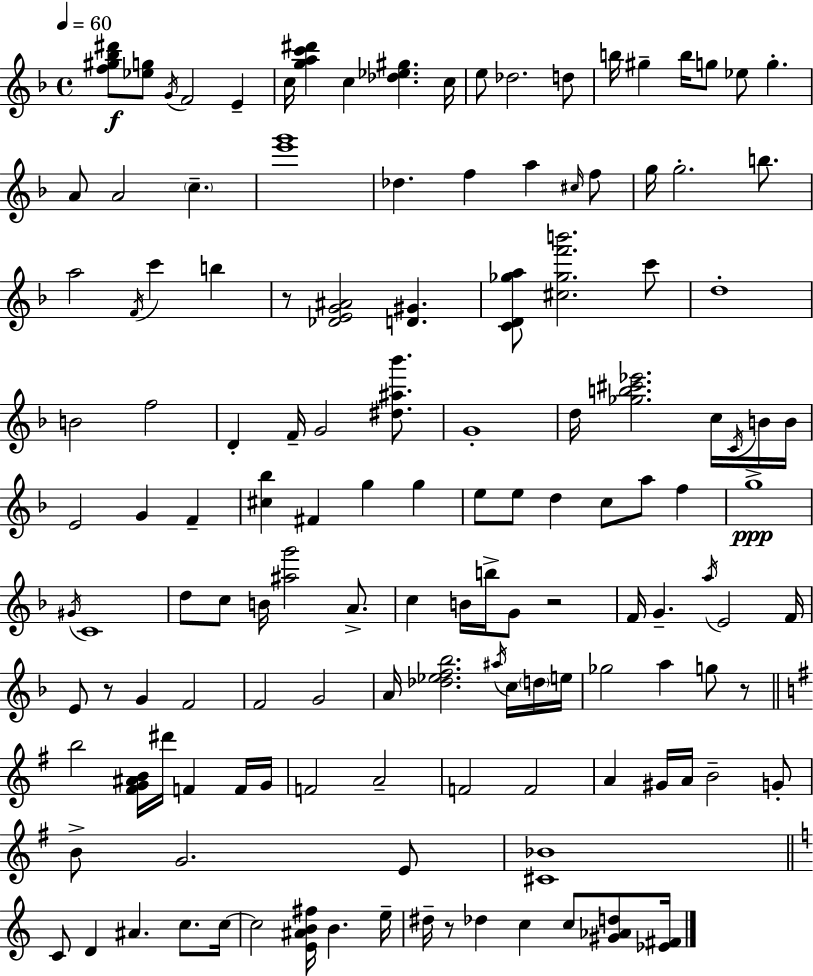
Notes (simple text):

[F5,G#5,Bb5,D#6]/e [Eb5,G5]/e {G4/s} F4/h E4/q C5/s [G5,A5,C6,D#6]/q C5/q [Db5,Eb5,G#5]/q. C5/s E5/e Db5/h. D5/e B5/s G#5/q B5/s G5/e Eb5/e G5/q. A4/e A4/h C5/q. [E6,G6]/w Db5/q. F5/q A5/q {C#5/s} F5/e G5/s G5/h. B5/e. A5/h {F4/s} C6/q B5/q R/e [Db4,E4,G4,A#4]/h [D4,G#4]/q. [C4,D4,Gb5,A5]/e [C#5,Gb5,F6,B6]/h. C6/e D5/w B4/h F5/h D4/q F4/s G4/h [D#5,A#5,Bb6]/e. G4/w D5/s [Gb5,B5,C#6,Eb6]/h. C5/s {C4/s} B4/s B4/s E4/h G4/q F4/q [C#5,Bb5]/q F#4/q G5/q G5/q E5/e E5/e D5/q C5/e A5/e F5/q G5/w {G#4/s} C4/w D5/e C5/e B4/s [A#5,G6]/h A4/e. C5/q B4/s B5/s G4/e R/h F4/s G4/q. {A5/s} E4/h F4/s E4/e R/e G4/q F4/h F4/h G4/h A4/s [Db5,Eb5,F5,Bb5]/h. {A#5/s} C5/s D5/s E5/s Gb5/h A5/q G5/e R/e B5/h [F#4,G4,A#4,B4]/s D#6/s F4/q F4/s G4/s F4/h A4/h F4/h F4/h A4/q G#4/s A4/s B4/h G4/e B4/e G4/h. E4/e [C#4,Bb4]/w C4/e D4/q A#4/q. C5/e. C5/s C5/h [E4,A#4,B4,F#5]/s B4/q. E5/s D#5/s R/e Db5/q C5/q C5/e [G#4,Ab4,D5]/e [Eb4,F#4]/s